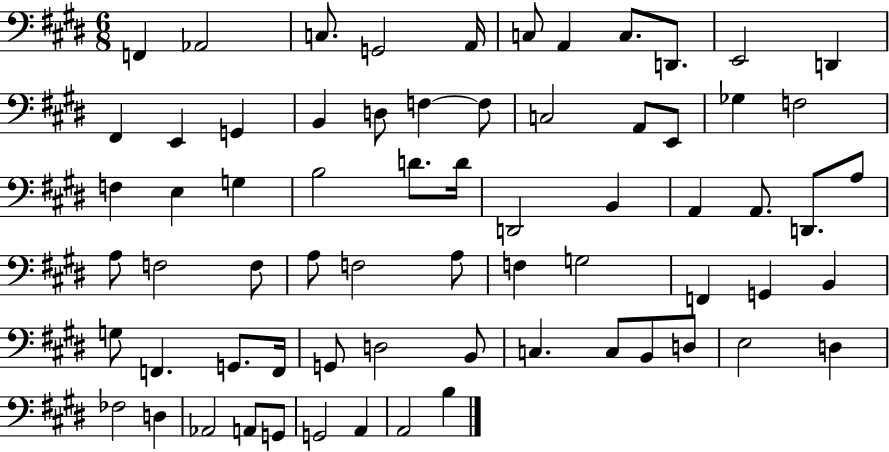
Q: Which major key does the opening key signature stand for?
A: E major